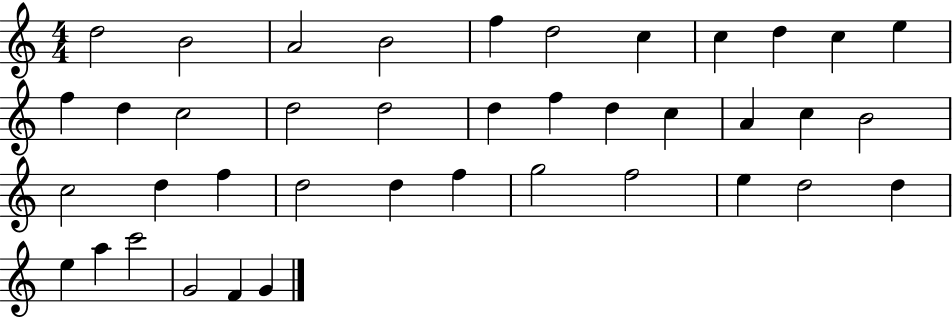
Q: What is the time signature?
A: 4/4